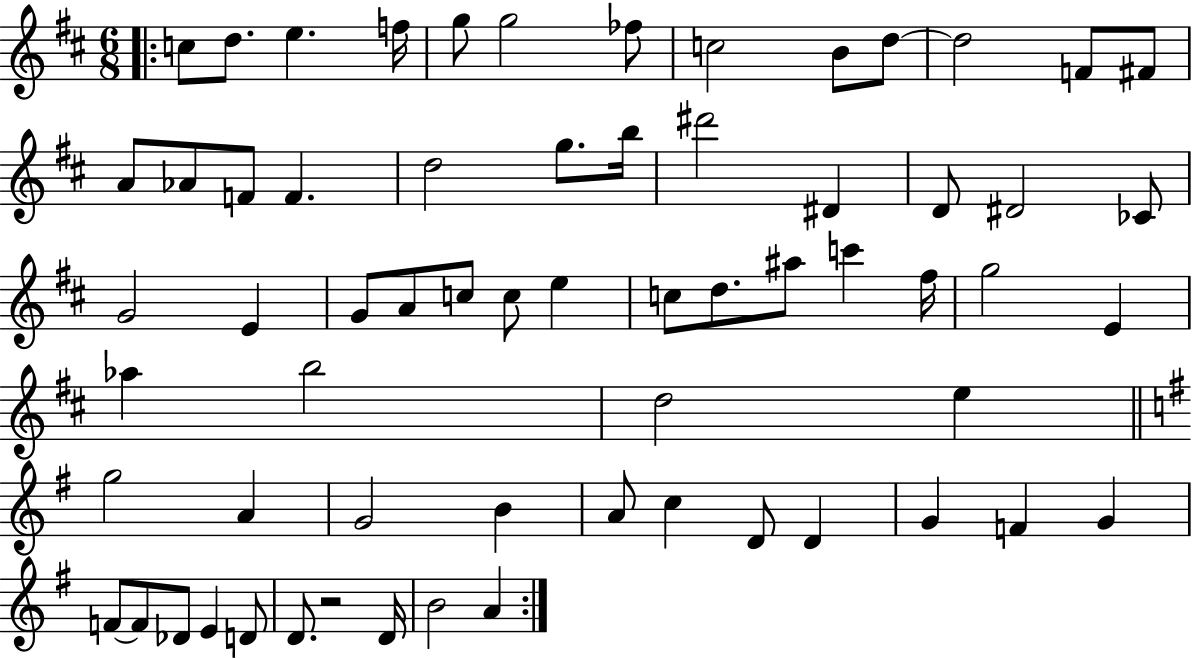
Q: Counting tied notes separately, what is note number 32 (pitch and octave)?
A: E5